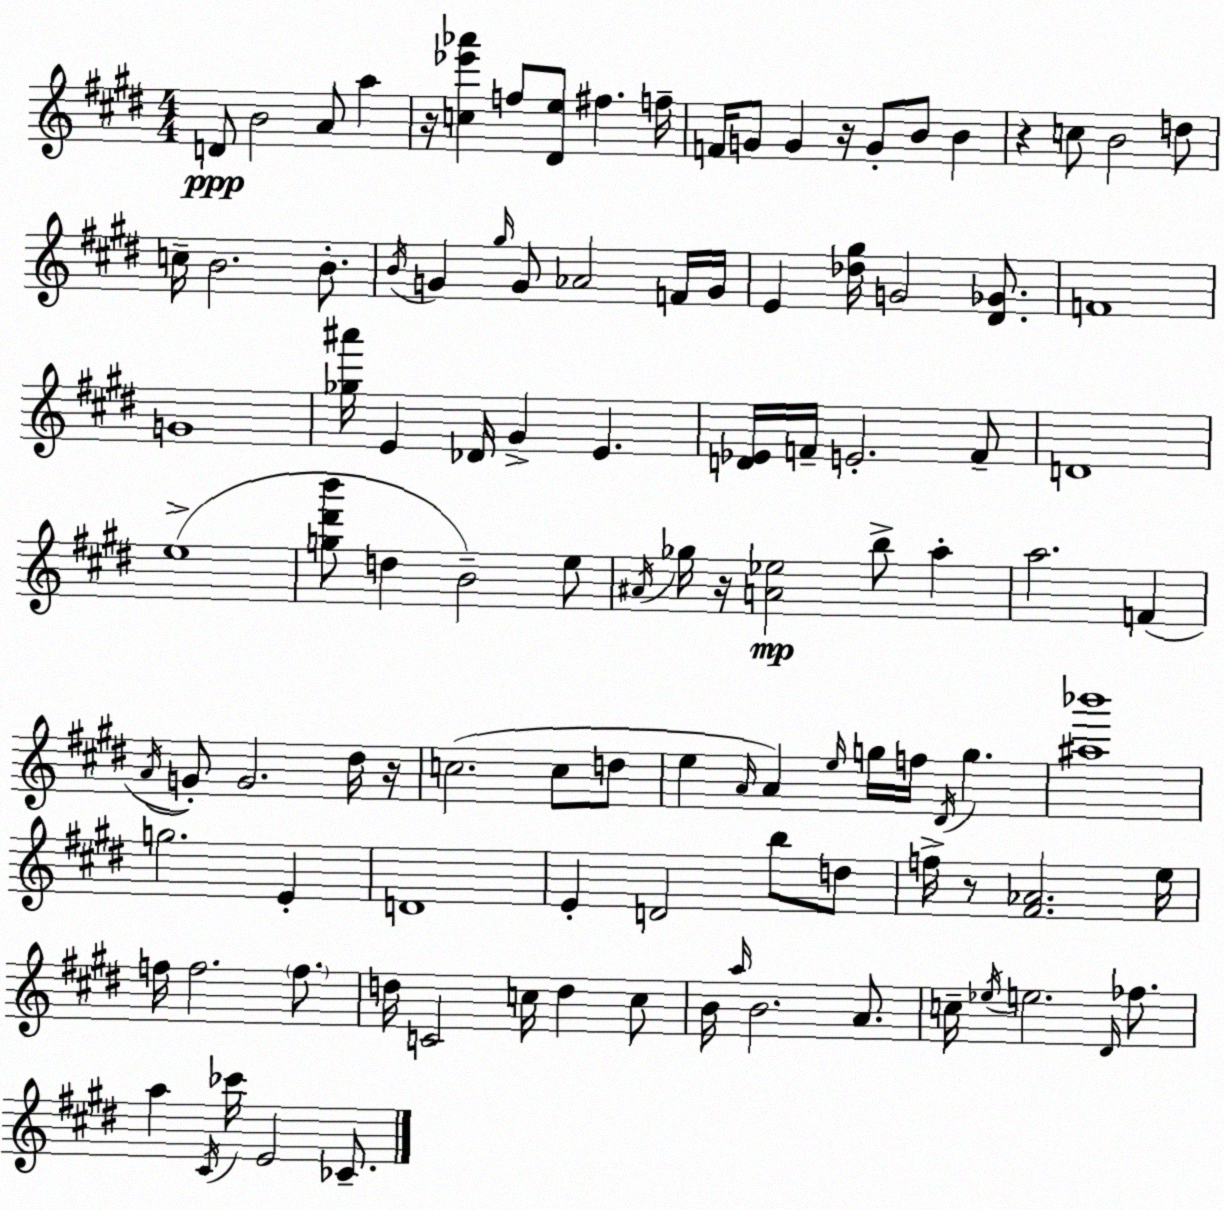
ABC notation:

X:1
T:
M:4/4
L:1/8
K:E
!ppp!=D B4 A a2 | z/2 [=c_e'_a']2 =f [D=e] ^f3 !tenuto!=f/2 | =F/2 =G =G2 z/2 .=G B B2 | z2 =c B4 =d |
!tenuto!=c/2 B6 .B3/2 | {/B/2} =G2 {^g/2} =G _A4 =F/2 =G/2 | E2 [_dg]/2 =G4 [^D_G]3/2 | =F8 |
=G8 | [_g^a']/2 E2 _D/2 !accent!^G2 E3 | [=D_E]/2 !tenuto!=F/2 .=E6 !tenuto!=F | =D8 |
(!accent!e8 | [=gd'b'] =d2 !tenuto!B4) e | {/^A/2} _g/2 z/2 !mp![=A_e]4 !accent!b .=a2 | a6 (=F2 |
{/A/2} .=G) =G6 d/2 z/2 | (=c6 =c =d | e2 {A/2} A2) {e/2} =g/2 =f/2 {/D/2} =g3 | [^a_b']8 |
=g6 .E2 | =D8 | .E2 =D4 b =d | !accent!=f/2 z [^F_A]6 e/2 |
=f/2 =f6 =f3/2 | =d/2 =C4 =c/2 =d2 =c | B/2 {a/2} B6 A3/2 | !tenuto!=c/2 {/_e/2} =e6 {D/2} _f3/2 |
a2 {/C/2} _c'/2 E4 !tenuto!_C3/2 |]